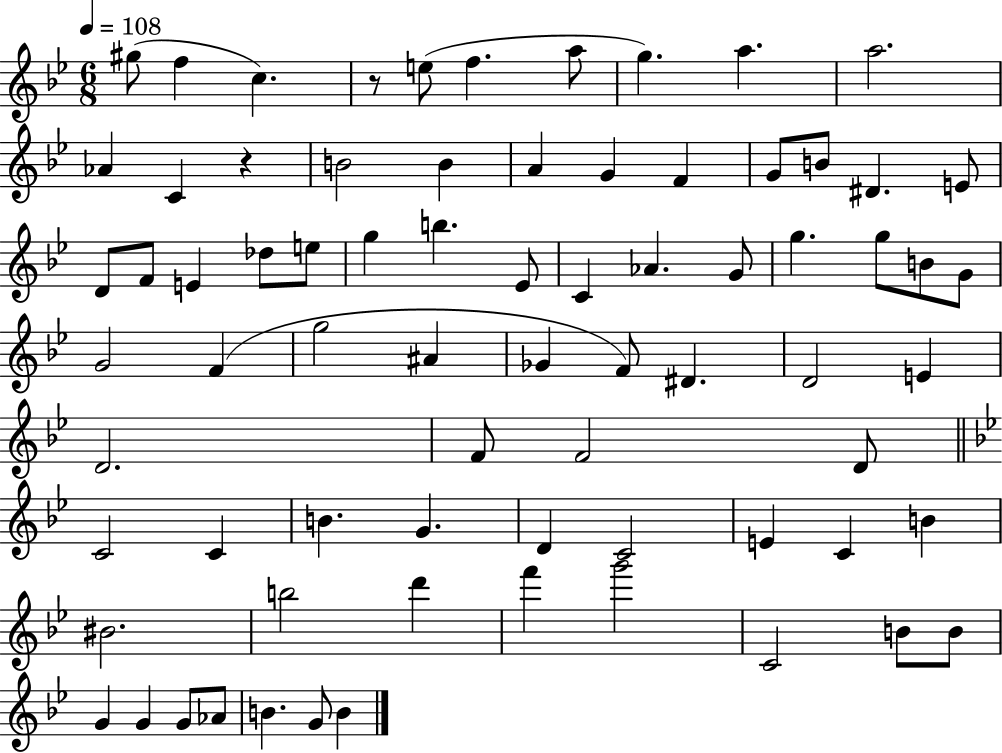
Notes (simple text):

G#5/e F5/q C5/q. R/e E5/e F5/q. A5/e G5/q. A5/q. A5/h. Ab4/q C4/q R/q B4/h B4/q A4/q G4/q F4/q G4/e B4/e D#4/q. E4/e D4/e F4/e E4/q Db5/e E5/e G5/q B5/q. Eb4/e C4/q Ab4/q. G4/e G5/q. G5/e B4/e G4/e G4/h F4/q G5/h A#4/q Gb4/q F4/e D#4/q. D4/h E4/q D4/h. F4/e F4/h D4/e C4/h C4/q B4/q. G4/q. D4/q C4/h E4/q C4/q B4/q B#4/h. B5/h D6/q F6/q G6/h C4/h B4/e B4/e G4/q G4/q G4/e Ab4/e B4/q. G4/e B4/q